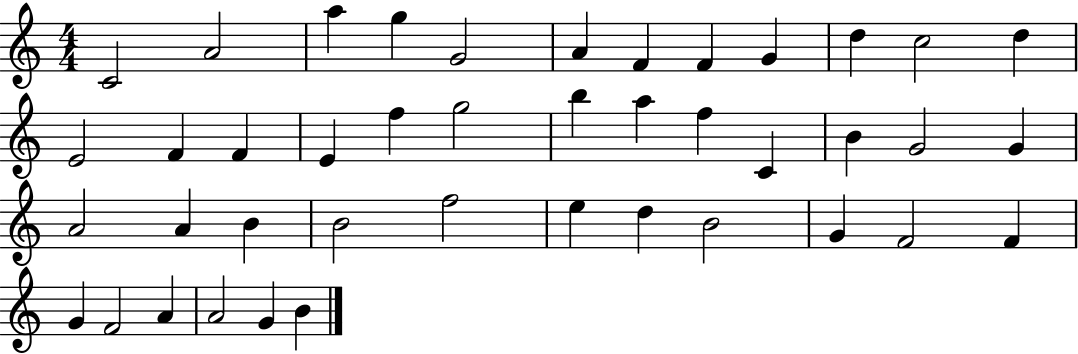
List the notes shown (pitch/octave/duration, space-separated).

C4/h A4/h A5/q G5/q G4/h A4/q F4/q F4/q G4/q D5/q C5/h D5/q E4/h F4/q F4/q E4/q F5/q G5/h B5/q A5/q F5/q C4/q B4/q G4/h G4/q A4/h A4/q B4/q B4/h F5/h E5/q D5/q B4/h G4/q F4/h F4/q G4/q F4/h A4/q A4/h G4/q B4/q